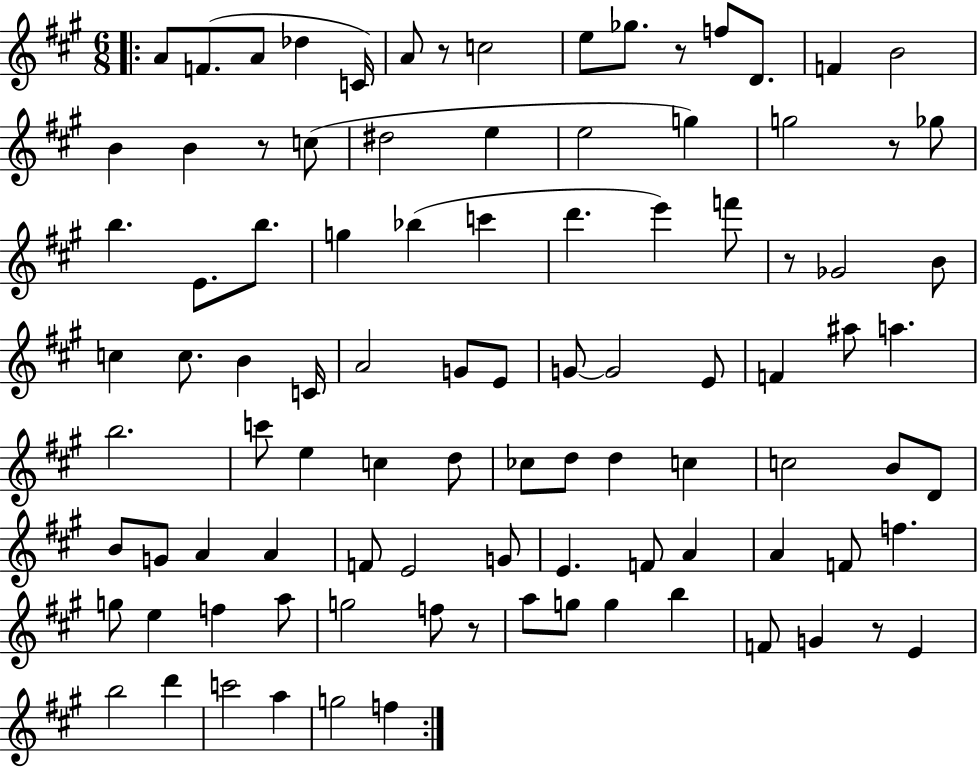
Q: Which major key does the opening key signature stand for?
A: A major